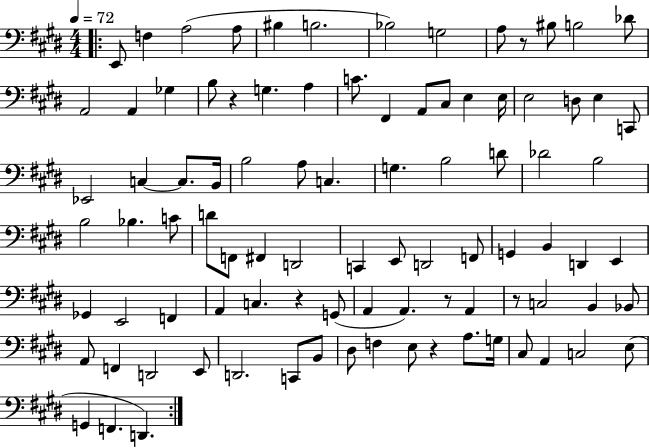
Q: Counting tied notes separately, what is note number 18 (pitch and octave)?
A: A3